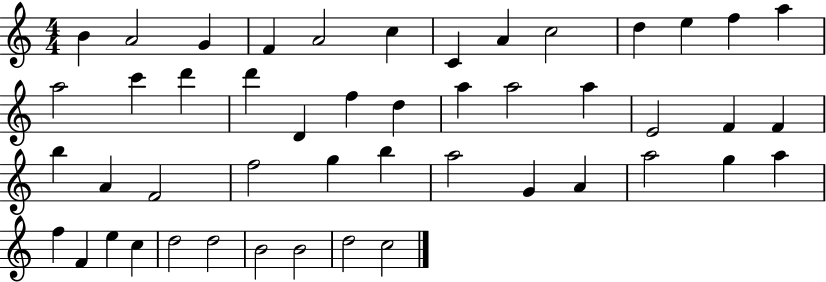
B4/q A4/h G4/q F4/q A4/h C5/q C4/q A4/q C5/h D5/q E5/q F5/q A5/q A5/h C6/q D6/q D6/q D4/q F5/q D5/q A5/q A5/h A5/q E4/h F4/q F4/q B5/q A4/q F4/h F5/h G5/q B5/q A5/h G4/q A4/q A5/h G5/q A5/q F5/q F4/q E5/q C5/q D5/h D5/h B4/h B4/h D5/h C5/h